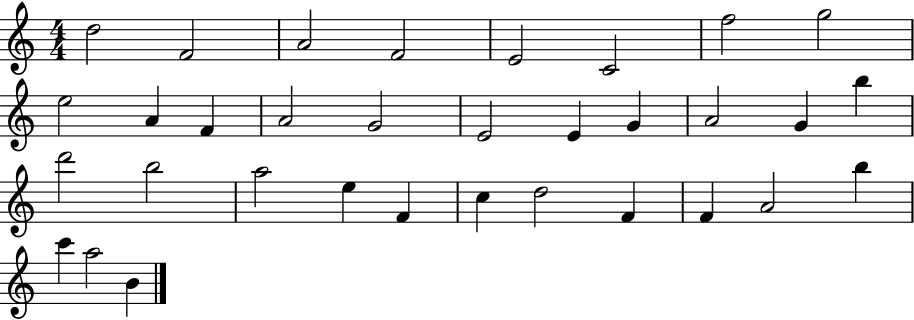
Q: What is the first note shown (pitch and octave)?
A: D5